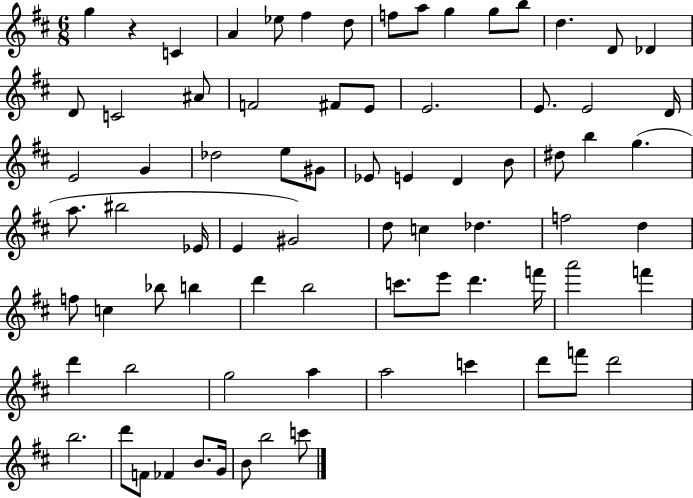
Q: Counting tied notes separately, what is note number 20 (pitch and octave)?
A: E4